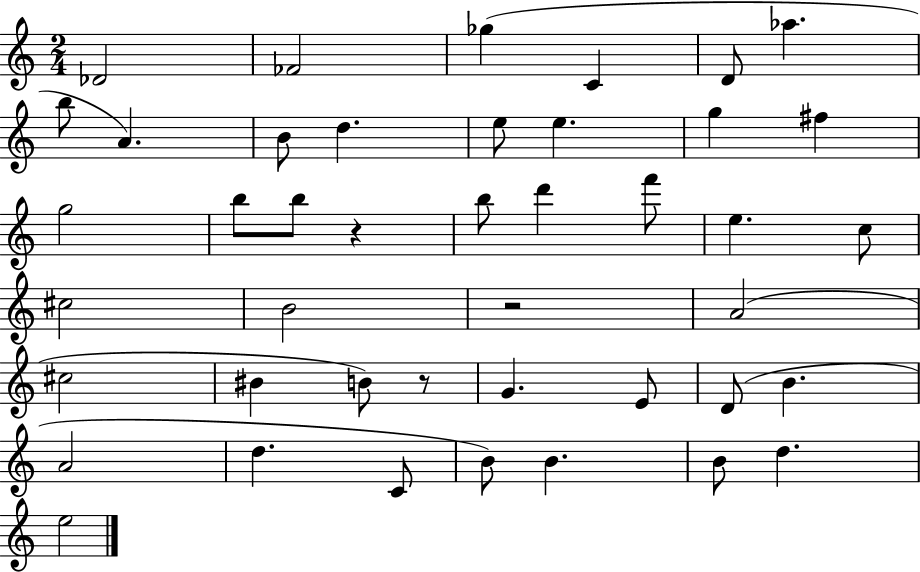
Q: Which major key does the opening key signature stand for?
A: C major